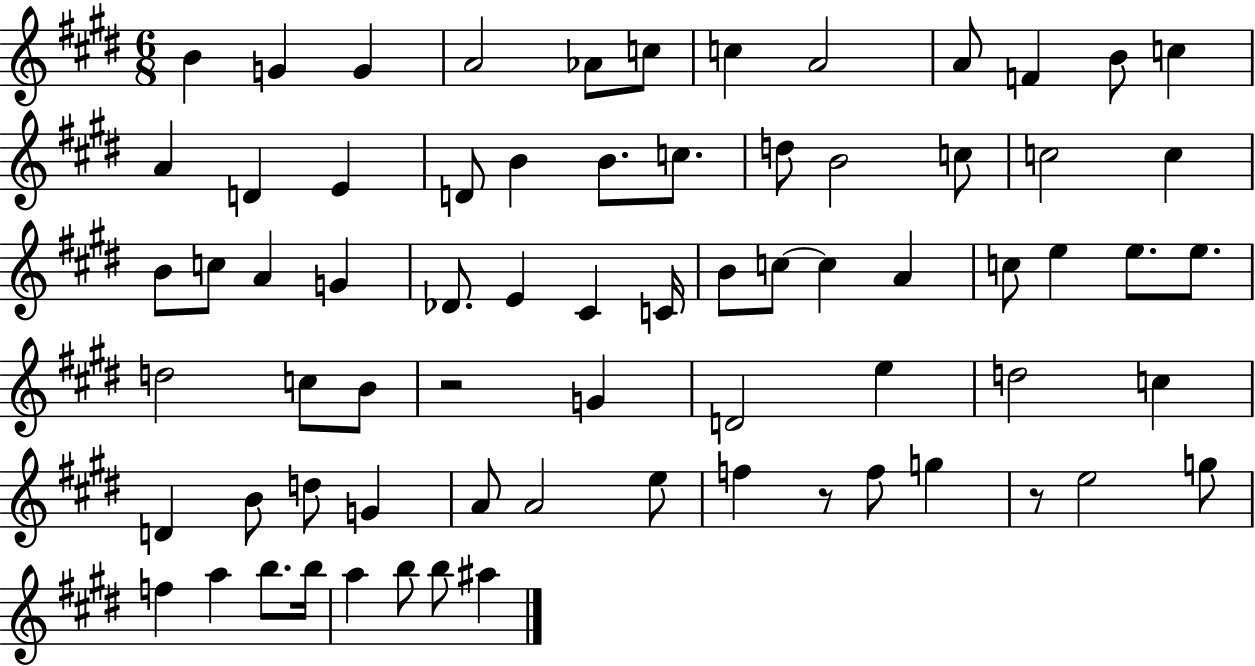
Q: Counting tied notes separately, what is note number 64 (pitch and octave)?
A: B5